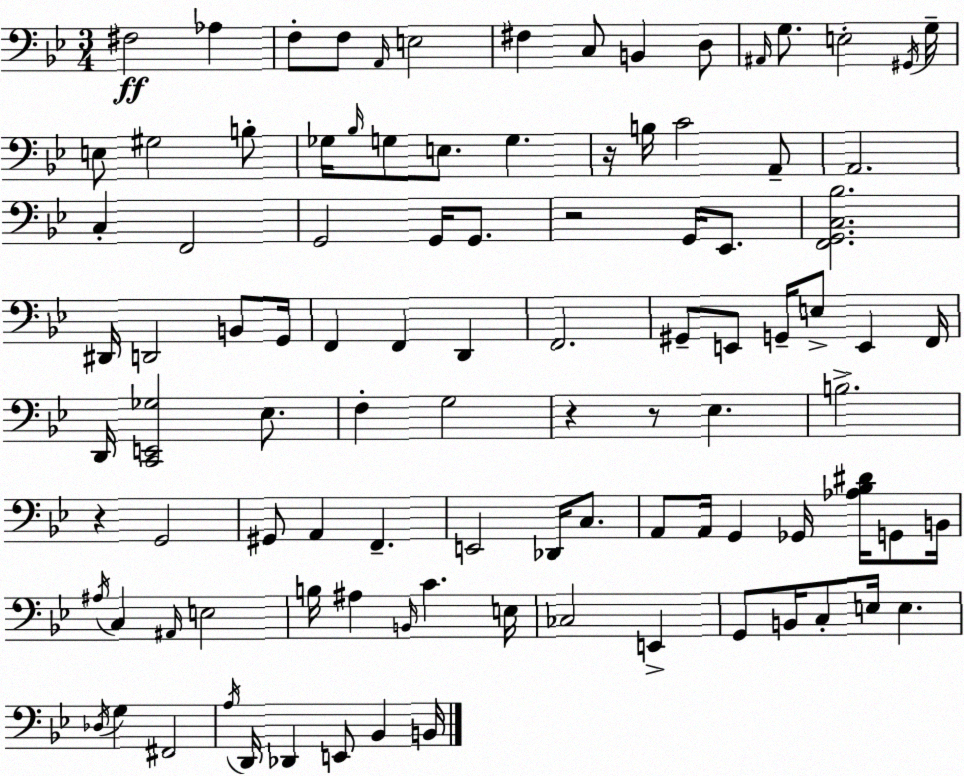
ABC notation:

X:1
T:
M:3/4
L:1/8
K:Gm clef=bass
!ff!^F,4 _A,2 | .F, F, {A,,/2} =E,4 | ^F,2 C, =B,,2 D, | {^A,,/2} G,3/2 .=E,4 {/^G,,/2} !tenuto!=G,/2 |
=E, ^G,4 .=B, | _G,/2 {B,/2} =G, =E,3/2 =G,3 | z/2 =B,/2 C4 !tenuto!A,, | A,,6 |
.C,2 F,,4 | G,,4 G,,/2 G,,3/2 | z4 G,,/2 E,,3/2 | [F,,G,,C,B,]6 |
^D,,/2 =D,,4 =B,, G,,/2 | F,,2 F,,2 D,,2 | F,,6 | !tenuto!^G,, =E,, !tenuto!=G,,/2 !accent!=E, =E,,2 F,,/2 |
D,,/2 [C,,=E,,_G,]4 _E,3/2 | .F,2 G,4 | z2 z E,3 | !accent!=B,6 |
z2 G,,4 | ^G,, A,,2 !tenuto!F,,3 | =E,,4 _D,,/2 C,3/2 | A,, A,,/2 G,,2 _G,,/2 [_A,B,^D]/2 =G,, =B,,/2 |
{/^A,/2} C,2 {^A,,/2} =E,4 | =B,/2 ^A,2 {=B,,/2} C3 =E,/2 | _C,4 !accent!=E,,2 | G,, =B,,/2 .C, =E,/2 =E,3 |
{/_D,/2} G,2 ^F,,4 | {/A,/2} D,,/2 _D,,2 =E,, B,,2 =B,,/2 |]